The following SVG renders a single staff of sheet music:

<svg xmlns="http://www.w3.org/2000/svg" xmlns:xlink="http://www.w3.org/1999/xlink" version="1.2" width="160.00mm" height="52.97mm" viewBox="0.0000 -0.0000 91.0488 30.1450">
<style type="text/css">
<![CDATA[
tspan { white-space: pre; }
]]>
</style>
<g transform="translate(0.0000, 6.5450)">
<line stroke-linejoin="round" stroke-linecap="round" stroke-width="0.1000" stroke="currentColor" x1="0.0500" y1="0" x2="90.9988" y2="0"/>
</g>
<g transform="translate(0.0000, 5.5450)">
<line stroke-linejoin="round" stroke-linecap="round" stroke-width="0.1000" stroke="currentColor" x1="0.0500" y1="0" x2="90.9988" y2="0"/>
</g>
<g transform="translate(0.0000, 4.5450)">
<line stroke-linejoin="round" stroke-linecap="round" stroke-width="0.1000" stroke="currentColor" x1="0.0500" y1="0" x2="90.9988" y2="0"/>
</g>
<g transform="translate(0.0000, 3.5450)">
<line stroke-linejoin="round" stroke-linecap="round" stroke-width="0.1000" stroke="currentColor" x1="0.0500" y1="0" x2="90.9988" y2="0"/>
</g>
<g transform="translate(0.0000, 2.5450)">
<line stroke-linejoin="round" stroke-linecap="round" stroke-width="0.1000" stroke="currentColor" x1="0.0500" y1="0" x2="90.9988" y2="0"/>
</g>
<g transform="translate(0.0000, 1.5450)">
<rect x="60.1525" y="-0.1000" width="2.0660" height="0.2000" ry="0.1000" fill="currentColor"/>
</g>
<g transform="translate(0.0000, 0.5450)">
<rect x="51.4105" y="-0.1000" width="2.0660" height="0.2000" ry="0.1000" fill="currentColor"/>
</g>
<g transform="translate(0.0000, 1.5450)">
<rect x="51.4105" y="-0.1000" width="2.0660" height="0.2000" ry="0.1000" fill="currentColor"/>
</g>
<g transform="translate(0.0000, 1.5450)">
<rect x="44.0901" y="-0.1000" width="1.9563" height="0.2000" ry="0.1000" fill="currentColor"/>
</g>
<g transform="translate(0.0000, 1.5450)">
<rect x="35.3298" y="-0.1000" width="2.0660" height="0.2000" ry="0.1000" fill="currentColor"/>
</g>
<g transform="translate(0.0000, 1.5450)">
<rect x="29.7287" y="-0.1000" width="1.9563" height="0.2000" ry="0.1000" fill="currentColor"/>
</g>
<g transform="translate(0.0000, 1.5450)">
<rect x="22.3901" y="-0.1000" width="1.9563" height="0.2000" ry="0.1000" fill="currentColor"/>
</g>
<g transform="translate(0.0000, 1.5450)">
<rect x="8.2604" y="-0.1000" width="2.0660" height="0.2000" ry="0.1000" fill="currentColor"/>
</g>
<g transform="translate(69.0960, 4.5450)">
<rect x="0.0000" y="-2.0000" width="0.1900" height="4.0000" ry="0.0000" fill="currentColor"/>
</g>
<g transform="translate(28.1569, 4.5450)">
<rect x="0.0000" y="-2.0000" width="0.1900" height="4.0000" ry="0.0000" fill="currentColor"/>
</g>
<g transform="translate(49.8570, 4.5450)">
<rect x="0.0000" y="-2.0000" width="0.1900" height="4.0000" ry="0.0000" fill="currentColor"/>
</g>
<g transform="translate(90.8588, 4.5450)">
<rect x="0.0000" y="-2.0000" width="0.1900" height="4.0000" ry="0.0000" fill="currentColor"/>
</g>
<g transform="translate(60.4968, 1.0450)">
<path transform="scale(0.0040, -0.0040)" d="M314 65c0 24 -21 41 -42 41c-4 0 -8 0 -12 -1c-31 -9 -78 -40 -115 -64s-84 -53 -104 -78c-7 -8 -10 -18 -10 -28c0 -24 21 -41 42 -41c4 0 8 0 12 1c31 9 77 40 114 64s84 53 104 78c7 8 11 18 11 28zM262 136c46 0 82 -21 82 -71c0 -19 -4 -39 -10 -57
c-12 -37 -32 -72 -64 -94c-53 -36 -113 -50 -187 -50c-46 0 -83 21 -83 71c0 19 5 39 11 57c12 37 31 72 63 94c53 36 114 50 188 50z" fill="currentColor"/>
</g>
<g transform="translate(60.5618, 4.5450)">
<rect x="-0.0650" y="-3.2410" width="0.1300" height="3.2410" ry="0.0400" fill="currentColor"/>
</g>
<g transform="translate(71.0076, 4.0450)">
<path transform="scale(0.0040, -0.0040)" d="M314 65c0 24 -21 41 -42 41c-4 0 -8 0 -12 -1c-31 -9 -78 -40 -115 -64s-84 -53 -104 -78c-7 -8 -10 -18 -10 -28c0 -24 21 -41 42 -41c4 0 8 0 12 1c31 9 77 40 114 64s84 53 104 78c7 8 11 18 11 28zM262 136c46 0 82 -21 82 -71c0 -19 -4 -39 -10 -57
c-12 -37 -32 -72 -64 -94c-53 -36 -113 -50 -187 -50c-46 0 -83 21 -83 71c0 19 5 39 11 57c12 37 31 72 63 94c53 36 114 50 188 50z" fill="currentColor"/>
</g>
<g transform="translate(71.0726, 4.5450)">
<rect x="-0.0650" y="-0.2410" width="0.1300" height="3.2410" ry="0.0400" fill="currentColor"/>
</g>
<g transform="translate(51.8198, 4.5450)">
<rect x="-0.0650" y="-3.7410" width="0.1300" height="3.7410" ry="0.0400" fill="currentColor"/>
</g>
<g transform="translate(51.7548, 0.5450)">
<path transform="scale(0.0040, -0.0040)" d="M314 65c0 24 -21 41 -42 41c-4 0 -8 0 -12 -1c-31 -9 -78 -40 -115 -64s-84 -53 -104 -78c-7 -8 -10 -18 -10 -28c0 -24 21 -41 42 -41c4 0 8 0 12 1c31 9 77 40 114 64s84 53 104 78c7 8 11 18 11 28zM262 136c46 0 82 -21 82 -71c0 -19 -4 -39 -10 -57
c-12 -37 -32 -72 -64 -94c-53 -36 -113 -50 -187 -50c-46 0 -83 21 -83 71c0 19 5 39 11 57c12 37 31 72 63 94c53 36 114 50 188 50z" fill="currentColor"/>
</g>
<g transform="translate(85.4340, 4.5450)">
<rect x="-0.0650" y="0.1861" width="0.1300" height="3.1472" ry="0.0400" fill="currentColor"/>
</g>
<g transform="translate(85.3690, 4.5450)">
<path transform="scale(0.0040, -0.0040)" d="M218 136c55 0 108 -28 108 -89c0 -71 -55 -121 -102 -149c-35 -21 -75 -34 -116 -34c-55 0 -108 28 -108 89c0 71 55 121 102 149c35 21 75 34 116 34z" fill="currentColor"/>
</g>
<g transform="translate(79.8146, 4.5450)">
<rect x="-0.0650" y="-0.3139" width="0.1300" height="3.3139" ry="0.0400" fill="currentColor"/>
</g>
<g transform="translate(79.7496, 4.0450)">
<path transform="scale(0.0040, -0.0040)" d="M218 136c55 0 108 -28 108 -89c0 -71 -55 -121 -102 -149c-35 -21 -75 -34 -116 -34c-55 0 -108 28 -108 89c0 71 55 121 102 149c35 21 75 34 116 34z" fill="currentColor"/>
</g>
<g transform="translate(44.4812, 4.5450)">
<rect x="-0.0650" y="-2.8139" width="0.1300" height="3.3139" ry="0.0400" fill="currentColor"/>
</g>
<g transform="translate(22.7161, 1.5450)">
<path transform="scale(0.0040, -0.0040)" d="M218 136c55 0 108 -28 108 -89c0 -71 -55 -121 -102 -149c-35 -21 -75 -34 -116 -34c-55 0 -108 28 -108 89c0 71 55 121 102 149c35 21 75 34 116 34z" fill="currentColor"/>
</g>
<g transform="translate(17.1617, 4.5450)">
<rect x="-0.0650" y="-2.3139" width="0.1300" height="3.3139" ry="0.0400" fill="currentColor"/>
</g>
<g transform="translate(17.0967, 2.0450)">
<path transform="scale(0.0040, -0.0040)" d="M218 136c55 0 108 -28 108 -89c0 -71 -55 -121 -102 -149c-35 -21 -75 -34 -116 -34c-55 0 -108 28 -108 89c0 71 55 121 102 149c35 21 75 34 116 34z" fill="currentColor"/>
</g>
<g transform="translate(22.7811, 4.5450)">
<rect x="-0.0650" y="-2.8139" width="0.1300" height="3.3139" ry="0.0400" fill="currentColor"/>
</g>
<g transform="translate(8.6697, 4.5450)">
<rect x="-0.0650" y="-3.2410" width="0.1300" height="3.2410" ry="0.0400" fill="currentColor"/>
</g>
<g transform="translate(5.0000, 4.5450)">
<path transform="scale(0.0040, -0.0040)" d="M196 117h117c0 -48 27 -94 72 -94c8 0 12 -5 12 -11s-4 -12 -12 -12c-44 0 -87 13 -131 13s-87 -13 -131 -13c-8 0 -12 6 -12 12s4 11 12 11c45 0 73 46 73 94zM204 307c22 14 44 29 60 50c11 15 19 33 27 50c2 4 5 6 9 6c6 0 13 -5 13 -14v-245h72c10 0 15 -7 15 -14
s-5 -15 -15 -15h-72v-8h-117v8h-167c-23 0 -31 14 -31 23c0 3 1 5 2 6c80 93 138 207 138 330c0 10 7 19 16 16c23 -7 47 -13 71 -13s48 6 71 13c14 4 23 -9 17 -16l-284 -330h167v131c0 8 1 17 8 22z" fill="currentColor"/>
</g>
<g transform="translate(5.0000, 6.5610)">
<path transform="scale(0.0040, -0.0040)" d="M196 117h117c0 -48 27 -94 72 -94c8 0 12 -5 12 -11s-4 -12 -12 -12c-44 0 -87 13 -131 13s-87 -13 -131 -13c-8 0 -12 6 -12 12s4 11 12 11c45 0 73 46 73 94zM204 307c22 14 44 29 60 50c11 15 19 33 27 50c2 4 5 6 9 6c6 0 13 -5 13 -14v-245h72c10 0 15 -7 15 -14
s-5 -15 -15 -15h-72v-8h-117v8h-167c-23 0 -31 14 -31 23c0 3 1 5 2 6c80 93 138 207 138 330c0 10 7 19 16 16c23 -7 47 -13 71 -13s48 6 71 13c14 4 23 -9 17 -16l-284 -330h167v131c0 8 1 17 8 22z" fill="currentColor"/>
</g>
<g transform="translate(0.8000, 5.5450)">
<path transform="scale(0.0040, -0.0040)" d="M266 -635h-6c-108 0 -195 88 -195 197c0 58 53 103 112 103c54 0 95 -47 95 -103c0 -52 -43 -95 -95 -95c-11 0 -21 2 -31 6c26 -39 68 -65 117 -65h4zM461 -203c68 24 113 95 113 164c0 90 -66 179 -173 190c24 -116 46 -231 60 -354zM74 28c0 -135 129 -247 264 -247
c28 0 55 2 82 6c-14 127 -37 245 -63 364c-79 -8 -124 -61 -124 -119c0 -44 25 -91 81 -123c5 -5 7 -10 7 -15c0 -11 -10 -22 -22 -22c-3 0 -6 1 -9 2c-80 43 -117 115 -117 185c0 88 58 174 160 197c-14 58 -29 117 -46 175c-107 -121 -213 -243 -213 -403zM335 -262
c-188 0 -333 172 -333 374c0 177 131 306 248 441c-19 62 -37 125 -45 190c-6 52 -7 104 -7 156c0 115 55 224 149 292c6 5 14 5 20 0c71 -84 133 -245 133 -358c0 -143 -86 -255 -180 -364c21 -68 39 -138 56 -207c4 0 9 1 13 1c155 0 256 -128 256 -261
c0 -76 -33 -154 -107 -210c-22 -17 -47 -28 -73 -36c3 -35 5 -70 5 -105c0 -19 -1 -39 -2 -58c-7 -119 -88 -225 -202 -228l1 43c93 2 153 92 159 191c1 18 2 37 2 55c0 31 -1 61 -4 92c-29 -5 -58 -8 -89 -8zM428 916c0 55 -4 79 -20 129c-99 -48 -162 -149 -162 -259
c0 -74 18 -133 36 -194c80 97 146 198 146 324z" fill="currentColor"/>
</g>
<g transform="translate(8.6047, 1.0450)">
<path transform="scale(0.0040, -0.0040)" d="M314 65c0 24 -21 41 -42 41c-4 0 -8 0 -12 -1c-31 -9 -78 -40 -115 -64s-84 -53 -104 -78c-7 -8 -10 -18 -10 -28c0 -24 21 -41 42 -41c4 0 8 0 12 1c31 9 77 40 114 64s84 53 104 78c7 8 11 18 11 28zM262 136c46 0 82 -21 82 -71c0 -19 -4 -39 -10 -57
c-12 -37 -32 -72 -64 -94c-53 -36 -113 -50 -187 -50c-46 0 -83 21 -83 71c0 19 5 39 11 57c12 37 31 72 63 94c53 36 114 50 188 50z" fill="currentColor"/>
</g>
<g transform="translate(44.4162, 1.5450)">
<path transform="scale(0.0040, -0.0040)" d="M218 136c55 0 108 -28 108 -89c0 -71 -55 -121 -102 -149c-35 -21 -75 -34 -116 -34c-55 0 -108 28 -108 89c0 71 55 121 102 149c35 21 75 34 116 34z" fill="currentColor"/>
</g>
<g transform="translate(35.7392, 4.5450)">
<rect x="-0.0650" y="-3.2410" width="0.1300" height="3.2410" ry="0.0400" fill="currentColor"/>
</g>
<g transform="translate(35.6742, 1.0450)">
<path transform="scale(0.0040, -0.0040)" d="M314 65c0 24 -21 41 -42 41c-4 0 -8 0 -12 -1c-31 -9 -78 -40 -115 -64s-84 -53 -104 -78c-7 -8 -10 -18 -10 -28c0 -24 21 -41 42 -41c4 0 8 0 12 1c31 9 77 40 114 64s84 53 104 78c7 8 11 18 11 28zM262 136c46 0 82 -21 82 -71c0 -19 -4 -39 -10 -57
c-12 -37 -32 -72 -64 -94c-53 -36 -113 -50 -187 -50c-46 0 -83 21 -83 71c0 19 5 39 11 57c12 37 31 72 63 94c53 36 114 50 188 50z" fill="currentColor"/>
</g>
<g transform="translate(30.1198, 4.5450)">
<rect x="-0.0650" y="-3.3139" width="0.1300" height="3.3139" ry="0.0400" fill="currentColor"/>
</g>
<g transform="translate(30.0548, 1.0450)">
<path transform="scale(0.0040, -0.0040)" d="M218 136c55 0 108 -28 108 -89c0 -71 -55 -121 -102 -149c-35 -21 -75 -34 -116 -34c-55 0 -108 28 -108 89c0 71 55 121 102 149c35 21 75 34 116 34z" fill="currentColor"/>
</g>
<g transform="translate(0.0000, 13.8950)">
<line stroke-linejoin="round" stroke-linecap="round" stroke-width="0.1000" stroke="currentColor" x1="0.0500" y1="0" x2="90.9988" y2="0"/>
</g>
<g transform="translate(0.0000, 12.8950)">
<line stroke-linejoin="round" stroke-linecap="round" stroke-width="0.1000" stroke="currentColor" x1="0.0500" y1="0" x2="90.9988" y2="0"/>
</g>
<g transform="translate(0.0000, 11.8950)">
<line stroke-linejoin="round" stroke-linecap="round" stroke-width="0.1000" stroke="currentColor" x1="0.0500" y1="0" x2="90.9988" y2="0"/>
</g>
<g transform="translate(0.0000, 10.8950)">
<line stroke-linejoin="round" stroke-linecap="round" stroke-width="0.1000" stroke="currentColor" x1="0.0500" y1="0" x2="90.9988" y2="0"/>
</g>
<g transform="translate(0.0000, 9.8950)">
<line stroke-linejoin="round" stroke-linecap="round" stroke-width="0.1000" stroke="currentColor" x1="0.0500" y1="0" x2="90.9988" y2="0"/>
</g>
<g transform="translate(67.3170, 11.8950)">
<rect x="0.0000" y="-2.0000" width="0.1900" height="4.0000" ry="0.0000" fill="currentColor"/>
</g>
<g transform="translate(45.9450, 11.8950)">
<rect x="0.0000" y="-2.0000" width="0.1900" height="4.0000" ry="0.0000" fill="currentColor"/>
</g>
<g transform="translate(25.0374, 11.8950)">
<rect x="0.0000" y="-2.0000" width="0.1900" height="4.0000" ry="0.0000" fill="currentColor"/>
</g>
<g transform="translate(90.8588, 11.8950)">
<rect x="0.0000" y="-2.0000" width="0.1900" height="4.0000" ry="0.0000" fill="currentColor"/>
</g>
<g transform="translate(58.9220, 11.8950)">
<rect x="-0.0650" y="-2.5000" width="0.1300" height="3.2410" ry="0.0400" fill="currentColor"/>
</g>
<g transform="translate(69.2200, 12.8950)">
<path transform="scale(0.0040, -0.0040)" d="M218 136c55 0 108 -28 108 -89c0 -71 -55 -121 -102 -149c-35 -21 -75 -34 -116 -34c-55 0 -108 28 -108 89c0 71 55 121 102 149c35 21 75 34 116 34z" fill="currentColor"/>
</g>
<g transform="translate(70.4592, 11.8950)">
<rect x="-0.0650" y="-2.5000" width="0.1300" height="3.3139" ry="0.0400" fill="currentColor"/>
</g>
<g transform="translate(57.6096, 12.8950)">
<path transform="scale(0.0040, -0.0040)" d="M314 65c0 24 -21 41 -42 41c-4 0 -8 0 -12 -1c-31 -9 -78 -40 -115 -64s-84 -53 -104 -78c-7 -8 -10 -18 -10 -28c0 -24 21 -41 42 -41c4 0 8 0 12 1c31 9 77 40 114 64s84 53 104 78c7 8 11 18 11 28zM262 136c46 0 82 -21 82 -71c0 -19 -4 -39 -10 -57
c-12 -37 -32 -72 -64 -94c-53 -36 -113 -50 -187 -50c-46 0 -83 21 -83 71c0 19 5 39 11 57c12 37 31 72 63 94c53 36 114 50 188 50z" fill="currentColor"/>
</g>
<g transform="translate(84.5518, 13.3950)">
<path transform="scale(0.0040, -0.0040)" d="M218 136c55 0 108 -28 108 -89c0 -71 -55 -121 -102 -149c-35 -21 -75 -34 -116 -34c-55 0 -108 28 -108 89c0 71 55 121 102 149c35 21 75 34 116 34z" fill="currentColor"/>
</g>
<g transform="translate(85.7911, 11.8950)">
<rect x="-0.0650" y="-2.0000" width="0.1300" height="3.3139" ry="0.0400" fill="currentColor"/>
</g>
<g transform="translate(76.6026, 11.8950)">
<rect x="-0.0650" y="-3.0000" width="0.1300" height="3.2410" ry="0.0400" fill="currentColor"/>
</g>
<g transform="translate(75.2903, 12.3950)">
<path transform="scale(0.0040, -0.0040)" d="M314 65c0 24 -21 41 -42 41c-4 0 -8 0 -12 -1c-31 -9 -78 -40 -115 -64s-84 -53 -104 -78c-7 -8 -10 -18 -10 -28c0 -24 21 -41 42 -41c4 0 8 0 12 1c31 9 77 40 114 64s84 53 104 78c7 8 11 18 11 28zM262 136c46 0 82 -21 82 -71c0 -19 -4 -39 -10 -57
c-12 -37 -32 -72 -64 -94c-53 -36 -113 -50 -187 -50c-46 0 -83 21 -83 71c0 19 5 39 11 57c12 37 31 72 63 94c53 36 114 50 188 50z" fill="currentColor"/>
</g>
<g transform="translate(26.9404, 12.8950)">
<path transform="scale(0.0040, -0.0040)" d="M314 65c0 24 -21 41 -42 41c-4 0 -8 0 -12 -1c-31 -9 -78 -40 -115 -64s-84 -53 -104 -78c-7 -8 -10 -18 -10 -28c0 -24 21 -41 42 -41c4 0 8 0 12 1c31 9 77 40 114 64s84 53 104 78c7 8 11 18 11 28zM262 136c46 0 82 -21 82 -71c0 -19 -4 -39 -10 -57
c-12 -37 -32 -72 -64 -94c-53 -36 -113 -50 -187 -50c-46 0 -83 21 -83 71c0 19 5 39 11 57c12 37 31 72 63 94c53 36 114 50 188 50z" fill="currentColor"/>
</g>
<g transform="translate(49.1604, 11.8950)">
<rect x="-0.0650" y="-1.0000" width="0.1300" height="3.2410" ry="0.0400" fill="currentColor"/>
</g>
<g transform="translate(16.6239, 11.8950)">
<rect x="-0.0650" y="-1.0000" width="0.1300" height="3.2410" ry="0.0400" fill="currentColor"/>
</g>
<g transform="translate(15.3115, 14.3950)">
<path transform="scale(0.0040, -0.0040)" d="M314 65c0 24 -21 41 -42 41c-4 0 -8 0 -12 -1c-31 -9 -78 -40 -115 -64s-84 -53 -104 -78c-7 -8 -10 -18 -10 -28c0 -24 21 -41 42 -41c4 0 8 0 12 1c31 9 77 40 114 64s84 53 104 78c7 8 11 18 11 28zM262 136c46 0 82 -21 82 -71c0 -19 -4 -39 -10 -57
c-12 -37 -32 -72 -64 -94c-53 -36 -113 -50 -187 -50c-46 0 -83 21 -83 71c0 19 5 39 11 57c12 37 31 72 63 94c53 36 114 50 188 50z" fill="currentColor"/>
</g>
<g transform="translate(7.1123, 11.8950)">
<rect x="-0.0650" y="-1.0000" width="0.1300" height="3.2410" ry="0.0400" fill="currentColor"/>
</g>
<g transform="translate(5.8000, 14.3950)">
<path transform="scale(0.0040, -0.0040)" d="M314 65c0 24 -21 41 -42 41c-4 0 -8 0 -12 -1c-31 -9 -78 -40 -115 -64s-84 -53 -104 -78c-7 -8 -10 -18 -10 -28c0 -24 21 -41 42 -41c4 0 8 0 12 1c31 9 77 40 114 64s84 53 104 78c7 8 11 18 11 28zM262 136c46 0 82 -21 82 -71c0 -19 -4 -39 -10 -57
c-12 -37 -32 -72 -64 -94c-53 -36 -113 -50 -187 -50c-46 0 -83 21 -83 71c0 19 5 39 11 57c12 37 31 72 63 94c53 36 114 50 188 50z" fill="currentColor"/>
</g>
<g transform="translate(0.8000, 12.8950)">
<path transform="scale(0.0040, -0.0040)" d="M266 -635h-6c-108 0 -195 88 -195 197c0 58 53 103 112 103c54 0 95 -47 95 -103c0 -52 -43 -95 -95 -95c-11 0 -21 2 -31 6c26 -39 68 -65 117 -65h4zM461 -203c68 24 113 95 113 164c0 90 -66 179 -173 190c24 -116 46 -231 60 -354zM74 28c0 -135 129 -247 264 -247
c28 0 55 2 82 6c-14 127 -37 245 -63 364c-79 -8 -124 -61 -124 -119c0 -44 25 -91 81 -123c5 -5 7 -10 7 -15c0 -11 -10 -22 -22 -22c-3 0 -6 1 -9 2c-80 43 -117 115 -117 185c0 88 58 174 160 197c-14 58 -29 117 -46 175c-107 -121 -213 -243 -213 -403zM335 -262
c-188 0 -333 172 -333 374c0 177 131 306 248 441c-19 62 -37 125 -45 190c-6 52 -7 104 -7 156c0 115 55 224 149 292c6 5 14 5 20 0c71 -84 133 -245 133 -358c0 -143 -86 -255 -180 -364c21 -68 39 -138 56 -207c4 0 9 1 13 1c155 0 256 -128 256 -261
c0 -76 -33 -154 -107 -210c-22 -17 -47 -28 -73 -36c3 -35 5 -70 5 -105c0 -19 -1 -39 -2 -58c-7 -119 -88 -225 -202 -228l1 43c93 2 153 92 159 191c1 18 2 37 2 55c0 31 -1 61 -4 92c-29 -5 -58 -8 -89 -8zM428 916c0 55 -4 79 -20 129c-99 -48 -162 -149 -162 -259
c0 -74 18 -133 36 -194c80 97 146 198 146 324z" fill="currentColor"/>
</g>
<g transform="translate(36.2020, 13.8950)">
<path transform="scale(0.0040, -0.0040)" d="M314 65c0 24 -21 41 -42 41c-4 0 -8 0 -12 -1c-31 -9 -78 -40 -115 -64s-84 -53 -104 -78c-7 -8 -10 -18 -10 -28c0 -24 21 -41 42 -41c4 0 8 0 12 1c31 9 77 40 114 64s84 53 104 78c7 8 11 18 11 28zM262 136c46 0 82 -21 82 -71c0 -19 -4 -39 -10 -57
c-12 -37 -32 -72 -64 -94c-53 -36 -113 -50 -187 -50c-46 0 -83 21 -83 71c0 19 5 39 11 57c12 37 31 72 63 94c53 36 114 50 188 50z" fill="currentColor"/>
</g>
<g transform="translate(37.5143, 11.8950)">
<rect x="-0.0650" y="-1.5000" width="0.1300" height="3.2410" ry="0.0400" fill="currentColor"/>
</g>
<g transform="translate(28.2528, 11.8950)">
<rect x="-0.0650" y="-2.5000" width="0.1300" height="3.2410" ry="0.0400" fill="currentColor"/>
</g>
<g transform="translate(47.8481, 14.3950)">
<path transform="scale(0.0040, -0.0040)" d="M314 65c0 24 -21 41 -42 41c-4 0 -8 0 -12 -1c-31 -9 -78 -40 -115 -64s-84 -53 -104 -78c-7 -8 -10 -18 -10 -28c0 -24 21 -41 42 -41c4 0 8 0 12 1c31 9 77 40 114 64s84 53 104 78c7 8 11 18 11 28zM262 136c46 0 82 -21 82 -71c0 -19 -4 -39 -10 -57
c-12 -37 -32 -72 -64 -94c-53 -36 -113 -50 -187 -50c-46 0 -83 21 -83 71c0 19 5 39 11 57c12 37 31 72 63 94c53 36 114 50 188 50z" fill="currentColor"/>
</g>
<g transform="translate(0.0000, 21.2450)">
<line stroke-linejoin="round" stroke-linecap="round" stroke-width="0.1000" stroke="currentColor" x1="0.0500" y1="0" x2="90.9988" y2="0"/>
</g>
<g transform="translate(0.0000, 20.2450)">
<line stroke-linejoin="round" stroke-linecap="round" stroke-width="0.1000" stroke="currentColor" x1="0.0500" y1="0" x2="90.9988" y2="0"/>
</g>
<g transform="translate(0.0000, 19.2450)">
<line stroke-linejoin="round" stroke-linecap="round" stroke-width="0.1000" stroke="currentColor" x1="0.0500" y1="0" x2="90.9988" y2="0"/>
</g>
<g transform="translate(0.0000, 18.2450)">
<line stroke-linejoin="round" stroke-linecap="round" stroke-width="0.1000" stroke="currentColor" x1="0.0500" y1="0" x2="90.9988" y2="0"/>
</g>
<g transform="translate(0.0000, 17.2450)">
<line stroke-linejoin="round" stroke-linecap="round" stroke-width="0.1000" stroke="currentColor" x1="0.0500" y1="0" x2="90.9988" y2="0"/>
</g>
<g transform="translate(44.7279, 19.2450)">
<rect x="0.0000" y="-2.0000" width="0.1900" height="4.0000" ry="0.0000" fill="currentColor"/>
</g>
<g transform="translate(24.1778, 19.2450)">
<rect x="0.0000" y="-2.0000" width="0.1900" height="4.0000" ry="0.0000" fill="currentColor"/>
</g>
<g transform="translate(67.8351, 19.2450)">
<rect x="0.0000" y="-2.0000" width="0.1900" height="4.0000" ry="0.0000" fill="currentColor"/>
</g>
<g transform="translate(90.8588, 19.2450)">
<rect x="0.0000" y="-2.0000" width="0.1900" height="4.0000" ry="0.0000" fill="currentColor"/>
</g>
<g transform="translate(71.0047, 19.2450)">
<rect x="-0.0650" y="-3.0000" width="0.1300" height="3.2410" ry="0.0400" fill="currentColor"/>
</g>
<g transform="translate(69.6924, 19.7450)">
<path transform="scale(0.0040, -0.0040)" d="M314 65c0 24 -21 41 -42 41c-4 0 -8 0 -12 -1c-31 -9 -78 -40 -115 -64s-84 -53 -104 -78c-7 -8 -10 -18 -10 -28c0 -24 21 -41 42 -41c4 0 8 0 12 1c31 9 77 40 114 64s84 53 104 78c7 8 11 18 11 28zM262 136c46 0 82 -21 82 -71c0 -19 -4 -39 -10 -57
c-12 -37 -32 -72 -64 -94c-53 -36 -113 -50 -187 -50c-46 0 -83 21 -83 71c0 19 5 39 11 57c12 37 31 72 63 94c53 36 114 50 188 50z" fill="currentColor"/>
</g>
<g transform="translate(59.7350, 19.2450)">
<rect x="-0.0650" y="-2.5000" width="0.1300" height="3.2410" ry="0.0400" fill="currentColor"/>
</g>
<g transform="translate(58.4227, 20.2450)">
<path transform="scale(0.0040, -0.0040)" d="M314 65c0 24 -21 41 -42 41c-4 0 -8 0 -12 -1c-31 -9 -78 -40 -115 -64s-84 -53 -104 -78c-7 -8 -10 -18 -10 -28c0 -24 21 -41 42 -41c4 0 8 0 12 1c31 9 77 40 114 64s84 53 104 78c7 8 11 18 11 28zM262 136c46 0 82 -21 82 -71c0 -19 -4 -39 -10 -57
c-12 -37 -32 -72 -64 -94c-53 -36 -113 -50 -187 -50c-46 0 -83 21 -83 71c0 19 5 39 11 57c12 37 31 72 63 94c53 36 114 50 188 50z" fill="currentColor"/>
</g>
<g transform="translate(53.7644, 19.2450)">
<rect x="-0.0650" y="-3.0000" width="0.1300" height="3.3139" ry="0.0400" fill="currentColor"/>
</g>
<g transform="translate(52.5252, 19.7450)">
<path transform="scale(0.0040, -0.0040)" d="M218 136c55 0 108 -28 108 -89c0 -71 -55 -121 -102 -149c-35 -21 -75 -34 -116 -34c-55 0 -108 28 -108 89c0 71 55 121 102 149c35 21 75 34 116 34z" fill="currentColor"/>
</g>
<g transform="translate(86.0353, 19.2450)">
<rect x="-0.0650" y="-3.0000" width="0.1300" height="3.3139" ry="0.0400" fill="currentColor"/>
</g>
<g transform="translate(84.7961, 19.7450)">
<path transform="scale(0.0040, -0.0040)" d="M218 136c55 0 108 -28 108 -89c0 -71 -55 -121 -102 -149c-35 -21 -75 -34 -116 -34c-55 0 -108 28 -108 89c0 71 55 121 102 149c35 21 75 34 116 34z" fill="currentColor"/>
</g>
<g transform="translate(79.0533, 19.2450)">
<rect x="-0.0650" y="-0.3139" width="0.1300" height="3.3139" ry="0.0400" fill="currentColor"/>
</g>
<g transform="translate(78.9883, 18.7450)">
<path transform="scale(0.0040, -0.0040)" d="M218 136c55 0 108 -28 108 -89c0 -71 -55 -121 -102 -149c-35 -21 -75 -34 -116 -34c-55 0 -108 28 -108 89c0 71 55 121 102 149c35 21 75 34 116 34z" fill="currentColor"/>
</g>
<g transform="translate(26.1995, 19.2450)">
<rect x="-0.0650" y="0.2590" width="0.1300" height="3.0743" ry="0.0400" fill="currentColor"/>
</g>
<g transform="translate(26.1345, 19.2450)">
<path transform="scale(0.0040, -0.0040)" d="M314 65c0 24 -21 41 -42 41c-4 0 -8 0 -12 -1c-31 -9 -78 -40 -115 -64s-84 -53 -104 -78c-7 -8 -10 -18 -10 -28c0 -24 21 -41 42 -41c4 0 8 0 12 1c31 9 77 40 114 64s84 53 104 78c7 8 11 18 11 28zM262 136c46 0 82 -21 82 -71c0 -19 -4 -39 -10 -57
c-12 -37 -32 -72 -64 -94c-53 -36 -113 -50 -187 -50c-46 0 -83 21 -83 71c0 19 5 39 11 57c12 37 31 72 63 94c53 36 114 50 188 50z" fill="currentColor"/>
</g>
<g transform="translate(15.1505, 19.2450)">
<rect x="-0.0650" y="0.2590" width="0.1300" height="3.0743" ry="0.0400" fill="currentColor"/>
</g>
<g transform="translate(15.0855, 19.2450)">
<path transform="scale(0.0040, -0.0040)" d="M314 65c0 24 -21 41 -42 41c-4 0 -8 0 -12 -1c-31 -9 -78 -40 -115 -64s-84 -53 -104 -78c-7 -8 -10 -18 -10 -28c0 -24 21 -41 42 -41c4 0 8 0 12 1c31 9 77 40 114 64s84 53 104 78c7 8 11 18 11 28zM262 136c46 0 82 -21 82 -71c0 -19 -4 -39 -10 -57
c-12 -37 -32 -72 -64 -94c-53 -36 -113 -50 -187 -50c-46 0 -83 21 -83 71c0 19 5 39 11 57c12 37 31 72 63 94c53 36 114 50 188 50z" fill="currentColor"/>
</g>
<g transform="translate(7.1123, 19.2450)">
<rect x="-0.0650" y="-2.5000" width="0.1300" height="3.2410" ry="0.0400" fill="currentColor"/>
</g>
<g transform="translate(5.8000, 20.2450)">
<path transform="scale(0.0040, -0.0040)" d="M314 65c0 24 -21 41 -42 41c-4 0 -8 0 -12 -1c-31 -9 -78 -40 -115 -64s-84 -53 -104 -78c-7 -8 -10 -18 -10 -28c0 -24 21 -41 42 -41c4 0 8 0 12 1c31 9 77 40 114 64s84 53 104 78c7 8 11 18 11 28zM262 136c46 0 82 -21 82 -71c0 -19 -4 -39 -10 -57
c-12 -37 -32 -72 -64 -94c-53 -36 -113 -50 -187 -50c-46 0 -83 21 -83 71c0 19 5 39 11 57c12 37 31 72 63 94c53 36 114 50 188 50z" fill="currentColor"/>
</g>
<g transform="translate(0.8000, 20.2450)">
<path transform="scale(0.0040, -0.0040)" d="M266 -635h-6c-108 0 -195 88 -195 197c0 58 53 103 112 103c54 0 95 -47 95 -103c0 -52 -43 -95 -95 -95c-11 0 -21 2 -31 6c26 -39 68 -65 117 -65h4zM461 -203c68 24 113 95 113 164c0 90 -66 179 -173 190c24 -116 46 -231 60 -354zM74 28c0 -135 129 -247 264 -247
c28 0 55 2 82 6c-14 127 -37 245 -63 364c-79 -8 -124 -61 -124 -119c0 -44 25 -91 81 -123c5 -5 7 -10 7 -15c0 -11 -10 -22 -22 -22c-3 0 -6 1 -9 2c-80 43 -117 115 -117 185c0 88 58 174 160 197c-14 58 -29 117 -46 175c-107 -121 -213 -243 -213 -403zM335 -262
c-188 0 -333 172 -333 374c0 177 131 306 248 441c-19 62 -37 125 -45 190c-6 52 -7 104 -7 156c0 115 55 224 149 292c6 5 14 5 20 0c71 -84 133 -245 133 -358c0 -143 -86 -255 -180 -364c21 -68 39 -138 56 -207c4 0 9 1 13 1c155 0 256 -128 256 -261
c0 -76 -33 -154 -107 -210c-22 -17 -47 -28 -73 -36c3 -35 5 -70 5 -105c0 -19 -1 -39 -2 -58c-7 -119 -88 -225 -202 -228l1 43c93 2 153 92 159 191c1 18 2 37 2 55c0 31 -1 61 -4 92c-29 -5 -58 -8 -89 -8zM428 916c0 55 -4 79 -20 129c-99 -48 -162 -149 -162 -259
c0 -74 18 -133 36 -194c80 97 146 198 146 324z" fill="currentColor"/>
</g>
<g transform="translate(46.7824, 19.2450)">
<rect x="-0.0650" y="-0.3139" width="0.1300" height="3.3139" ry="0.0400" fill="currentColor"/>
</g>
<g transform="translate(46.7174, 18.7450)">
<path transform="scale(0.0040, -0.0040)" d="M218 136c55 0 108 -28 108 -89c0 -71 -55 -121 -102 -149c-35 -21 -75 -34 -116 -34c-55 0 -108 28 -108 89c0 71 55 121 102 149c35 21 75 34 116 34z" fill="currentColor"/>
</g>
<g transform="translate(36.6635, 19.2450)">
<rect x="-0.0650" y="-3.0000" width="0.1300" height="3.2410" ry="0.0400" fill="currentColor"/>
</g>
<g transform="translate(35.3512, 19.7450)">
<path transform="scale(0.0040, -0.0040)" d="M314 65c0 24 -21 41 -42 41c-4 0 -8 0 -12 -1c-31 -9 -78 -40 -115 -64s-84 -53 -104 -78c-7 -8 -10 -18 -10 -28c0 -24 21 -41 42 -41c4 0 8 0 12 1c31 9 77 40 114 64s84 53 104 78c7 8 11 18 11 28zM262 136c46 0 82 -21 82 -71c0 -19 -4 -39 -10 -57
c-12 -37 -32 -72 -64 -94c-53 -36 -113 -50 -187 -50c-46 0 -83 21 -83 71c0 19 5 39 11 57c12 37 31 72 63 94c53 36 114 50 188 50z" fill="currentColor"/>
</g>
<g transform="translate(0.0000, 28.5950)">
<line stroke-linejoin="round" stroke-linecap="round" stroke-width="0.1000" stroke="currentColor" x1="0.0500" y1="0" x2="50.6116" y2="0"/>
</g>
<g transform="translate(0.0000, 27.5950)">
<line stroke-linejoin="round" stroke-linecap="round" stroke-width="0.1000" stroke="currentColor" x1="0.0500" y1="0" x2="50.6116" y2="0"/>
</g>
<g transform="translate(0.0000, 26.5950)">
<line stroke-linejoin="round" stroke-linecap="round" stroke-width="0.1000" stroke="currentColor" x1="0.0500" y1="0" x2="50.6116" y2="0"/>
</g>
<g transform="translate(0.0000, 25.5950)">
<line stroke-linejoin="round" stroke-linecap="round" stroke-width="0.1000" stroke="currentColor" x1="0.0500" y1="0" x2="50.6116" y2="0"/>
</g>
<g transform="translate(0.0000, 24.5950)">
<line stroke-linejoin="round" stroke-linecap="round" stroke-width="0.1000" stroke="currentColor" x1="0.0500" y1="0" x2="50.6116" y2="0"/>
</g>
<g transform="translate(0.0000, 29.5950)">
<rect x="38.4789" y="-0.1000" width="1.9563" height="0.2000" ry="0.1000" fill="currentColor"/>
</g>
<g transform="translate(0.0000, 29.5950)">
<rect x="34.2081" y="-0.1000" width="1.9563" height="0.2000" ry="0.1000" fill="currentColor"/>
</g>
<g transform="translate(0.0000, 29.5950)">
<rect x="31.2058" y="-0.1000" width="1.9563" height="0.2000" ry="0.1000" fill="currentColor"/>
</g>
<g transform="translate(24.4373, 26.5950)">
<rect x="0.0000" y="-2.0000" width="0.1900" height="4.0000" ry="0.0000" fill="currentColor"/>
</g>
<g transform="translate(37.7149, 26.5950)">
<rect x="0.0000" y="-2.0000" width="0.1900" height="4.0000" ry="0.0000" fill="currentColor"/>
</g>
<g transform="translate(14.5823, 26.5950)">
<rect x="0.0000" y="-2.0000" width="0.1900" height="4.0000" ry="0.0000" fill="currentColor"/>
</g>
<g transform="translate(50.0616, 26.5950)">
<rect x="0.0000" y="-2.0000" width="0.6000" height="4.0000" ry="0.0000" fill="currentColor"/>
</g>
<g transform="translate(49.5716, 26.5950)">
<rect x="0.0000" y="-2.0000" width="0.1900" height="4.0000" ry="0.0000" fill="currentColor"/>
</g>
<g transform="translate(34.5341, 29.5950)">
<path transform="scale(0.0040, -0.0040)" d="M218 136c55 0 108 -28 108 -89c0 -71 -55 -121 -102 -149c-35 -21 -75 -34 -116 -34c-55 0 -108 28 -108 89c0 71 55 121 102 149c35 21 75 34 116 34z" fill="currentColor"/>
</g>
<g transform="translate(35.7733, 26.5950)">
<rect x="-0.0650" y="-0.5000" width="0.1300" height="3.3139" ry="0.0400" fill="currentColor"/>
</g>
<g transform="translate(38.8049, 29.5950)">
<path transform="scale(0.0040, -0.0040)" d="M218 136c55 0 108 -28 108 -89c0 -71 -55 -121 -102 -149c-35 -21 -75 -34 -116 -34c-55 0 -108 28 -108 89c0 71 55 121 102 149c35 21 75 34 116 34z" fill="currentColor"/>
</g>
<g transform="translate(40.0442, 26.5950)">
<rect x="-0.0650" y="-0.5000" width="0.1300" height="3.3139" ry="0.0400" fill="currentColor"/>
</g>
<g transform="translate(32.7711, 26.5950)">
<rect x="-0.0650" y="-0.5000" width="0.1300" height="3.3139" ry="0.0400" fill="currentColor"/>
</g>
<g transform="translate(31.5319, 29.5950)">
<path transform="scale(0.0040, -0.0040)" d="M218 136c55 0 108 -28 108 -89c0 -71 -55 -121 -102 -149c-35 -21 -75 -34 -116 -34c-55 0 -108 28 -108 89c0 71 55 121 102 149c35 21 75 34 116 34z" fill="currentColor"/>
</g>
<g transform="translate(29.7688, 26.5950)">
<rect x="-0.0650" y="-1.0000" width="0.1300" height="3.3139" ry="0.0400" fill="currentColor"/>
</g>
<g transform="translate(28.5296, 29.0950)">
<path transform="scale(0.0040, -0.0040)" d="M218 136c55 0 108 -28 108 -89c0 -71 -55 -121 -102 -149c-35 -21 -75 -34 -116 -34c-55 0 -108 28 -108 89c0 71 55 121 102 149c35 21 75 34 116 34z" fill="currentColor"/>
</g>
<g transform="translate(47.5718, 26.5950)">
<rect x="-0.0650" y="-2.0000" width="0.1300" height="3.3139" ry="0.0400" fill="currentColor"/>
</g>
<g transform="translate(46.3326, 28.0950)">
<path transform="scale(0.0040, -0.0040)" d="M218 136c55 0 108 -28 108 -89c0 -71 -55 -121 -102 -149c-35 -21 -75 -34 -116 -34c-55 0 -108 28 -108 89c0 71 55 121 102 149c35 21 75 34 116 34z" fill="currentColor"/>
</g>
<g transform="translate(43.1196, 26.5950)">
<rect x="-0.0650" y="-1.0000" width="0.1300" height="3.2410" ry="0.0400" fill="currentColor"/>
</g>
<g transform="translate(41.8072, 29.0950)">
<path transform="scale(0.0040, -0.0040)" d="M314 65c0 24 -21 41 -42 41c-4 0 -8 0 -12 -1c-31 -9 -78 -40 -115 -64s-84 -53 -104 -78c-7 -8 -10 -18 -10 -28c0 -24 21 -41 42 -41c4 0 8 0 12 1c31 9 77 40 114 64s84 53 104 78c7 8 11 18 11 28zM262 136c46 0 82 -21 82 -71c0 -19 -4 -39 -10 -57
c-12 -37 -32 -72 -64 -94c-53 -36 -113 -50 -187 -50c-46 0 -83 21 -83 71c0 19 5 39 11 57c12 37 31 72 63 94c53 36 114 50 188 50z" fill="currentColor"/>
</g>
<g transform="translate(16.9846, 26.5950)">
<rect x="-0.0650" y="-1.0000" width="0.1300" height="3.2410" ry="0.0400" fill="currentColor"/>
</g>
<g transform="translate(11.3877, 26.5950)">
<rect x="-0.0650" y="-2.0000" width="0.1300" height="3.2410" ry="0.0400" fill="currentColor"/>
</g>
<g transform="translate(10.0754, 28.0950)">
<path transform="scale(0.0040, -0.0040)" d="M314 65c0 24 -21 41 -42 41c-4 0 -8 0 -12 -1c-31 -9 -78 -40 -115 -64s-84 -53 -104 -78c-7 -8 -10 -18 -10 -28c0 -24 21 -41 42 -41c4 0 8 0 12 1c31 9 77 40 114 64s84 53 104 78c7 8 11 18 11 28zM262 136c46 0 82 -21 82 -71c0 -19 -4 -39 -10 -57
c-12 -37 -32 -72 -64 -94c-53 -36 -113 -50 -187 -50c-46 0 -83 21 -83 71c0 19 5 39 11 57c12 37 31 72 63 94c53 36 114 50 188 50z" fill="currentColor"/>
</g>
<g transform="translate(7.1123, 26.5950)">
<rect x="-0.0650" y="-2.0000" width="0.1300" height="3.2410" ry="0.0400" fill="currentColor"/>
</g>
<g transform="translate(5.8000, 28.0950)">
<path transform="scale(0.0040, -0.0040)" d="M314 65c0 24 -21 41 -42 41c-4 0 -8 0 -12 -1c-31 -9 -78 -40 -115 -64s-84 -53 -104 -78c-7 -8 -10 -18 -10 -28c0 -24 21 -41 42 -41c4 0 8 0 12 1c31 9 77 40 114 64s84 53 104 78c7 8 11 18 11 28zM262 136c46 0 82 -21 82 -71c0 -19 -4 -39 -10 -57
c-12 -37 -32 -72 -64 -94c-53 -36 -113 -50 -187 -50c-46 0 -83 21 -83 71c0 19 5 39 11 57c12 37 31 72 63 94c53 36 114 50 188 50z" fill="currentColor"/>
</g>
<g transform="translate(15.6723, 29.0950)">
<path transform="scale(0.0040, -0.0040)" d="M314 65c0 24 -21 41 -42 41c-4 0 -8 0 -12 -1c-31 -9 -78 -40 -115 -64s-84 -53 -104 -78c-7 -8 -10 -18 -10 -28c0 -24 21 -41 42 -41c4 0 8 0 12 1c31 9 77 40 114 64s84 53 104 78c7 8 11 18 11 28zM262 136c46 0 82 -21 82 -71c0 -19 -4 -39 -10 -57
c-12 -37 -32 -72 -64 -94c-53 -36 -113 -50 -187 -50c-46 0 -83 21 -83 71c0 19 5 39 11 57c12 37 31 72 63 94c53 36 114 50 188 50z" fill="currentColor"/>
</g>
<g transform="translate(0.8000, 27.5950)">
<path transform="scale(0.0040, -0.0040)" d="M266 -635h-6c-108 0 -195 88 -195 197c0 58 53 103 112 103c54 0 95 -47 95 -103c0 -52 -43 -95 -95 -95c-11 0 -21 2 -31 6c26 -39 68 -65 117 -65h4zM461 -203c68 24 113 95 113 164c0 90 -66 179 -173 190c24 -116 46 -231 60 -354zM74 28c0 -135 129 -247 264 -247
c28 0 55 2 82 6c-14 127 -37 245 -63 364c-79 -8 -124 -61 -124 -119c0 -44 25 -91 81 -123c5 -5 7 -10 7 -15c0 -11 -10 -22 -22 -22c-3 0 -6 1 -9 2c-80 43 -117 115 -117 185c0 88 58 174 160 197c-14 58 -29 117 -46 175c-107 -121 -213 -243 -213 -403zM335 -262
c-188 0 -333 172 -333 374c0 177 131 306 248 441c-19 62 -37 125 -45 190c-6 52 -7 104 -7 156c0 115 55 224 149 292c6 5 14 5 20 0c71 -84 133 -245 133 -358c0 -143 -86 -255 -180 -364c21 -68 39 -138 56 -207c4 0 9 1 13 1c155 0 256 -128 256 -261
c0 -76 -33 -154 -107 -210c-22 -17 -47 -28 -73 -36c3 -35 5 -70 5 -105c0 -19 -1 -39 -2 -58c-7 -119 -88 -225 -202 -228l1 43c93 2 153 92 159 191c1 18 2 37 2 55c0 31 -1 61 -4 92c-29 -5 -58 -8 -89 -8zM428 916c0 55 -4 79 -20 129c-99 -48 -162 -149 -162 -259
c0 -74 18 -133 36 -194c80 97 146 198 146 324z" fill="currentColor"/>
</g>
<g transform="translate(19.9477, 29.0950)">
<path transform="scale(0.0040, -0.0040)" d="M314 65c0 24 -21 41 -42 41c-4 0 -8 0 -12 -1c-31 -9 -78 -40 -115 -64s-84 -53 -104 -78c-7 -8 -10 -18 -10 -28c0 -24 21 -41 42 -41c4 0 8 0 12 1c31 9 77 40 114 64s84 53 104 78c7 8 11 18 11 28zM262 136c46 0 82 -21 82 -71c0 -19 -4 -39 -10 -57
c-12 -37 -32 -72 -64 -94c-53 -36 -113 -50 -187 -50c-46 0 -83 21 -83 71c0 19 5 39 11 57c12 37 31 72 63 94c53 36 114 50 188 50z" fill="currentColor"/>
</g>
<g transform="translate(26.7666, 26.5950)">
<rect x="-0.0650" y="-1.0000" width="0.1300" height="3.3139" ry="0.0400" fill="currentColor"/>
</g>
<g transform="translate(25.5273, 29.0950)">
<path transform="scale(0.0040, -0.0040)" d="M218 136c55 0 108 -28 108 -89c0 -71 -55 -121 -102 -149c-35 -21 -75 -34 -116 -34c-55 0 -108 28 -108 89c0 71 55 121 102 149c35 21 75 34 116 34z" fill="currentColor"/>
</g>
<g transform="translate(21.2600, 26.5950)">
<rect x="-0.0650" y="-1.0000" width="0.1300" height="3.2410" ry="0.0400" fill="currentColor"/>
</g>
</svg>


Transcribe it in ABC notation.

X:1
T:
M:4/4
L:1/8
K:C
b4 g2 a2 | b2 b4 a2 | c'4 b4 | c4 c2 B2 |
D4 D4 | G4 E4 | D4 G4 | G2 A4 F2 |
G4 B4 | B4 A4 | c2 A2 G4 | A4 c2 A2 |
F4 F4 | D4 D4 | D2 D2 C2 C2 | C2 D4 F2 |]